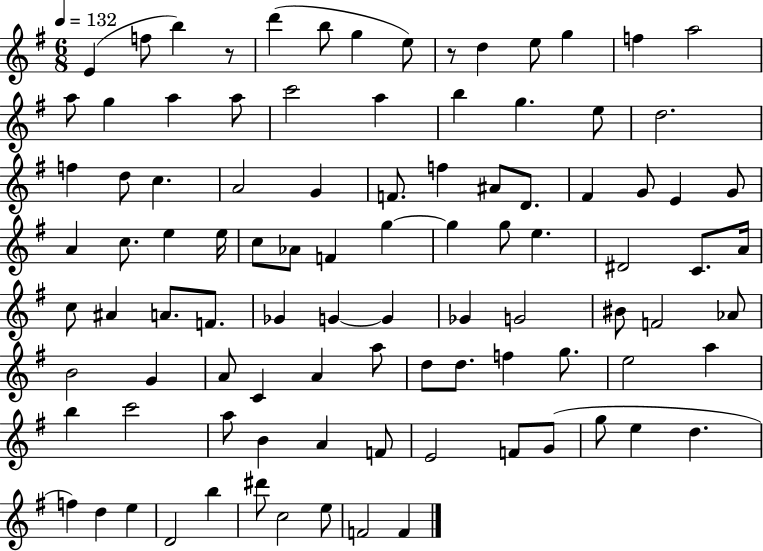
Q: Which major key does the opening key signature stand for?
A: G major